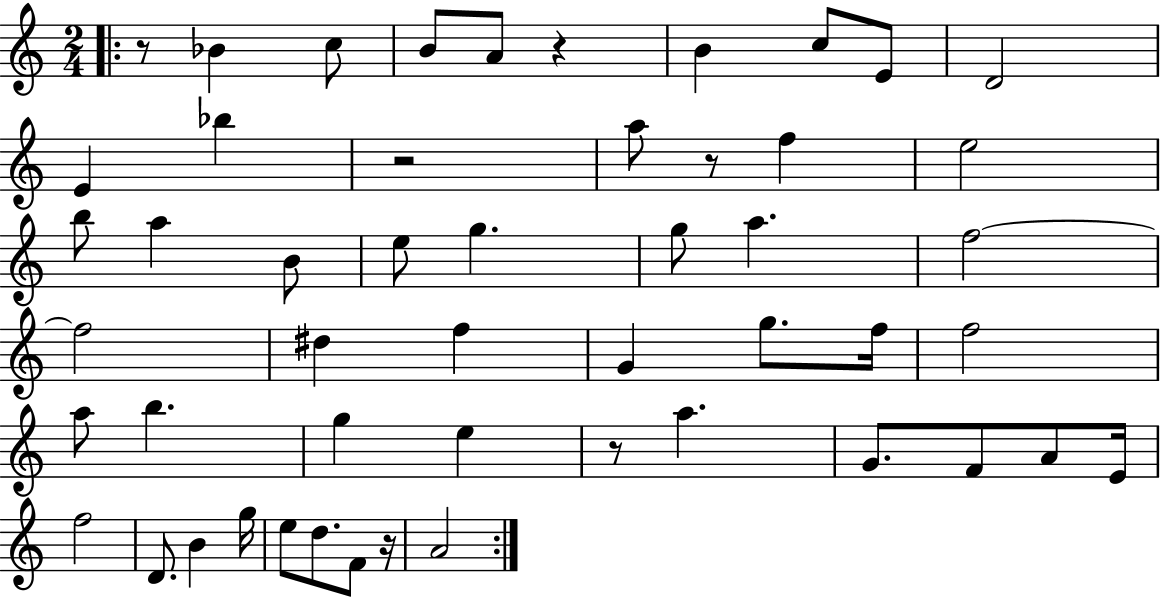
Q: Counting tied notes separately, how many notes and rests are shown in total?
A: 51